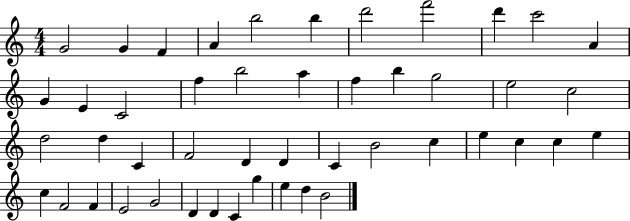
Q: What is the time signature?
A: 4/4